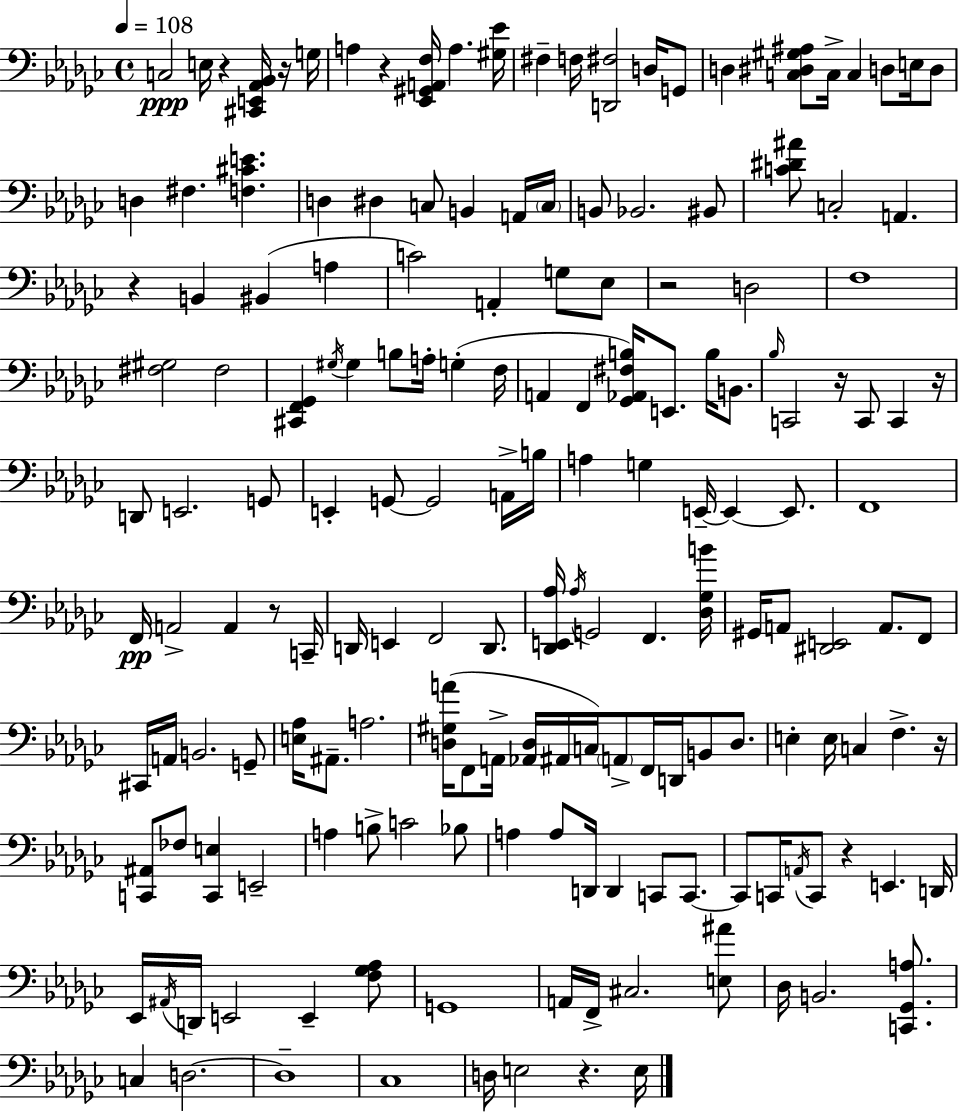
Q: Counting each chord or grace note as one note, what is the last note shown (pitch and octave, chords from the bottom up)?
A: E3